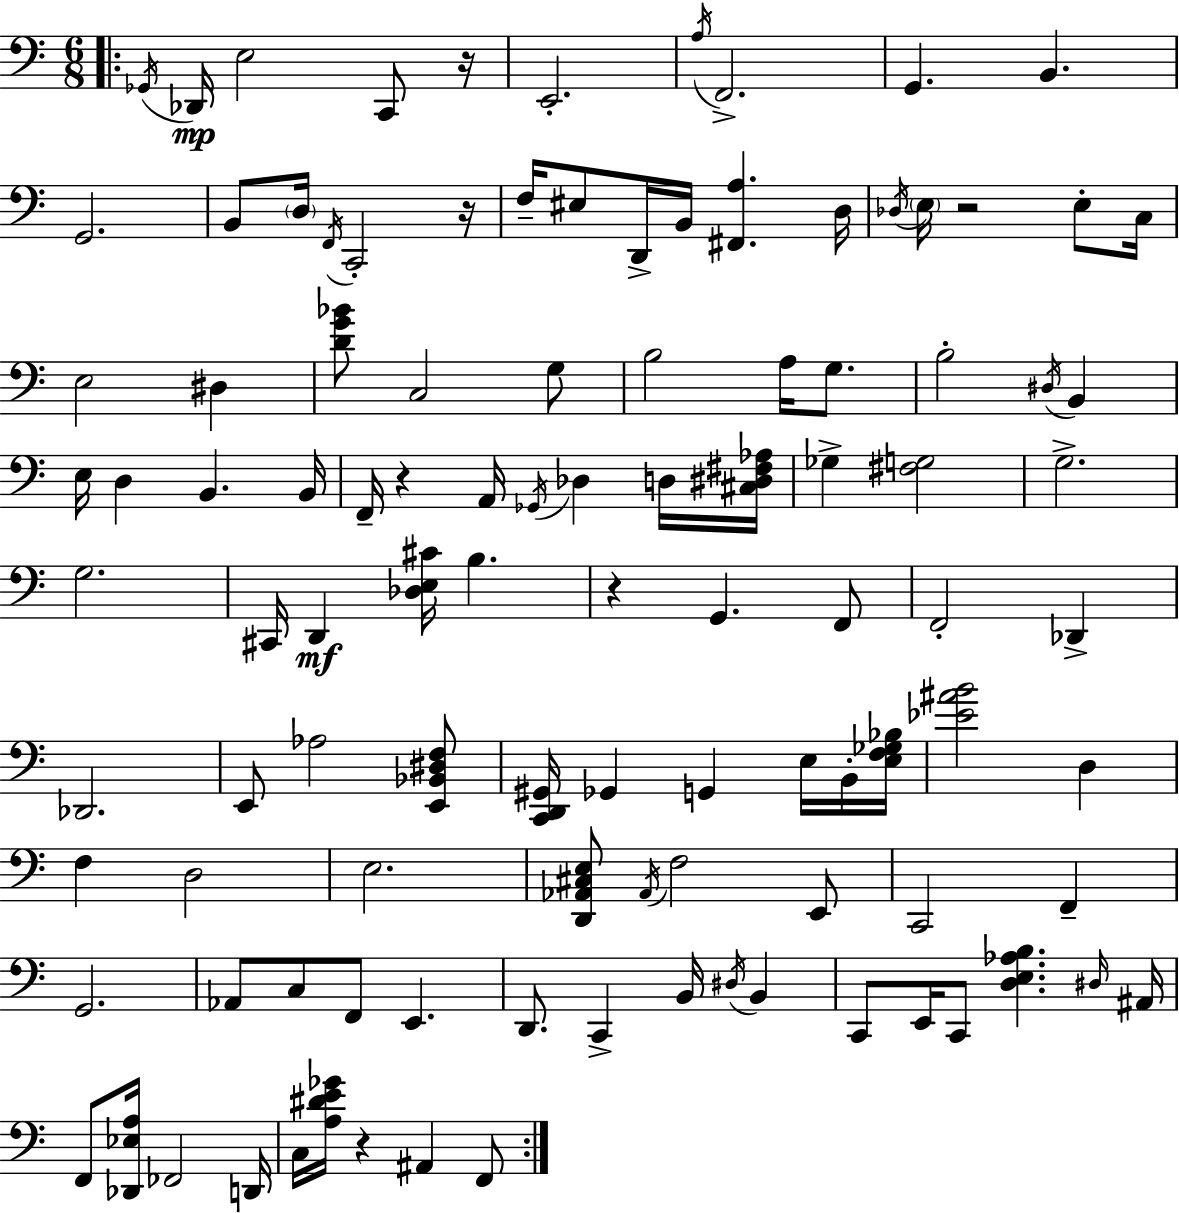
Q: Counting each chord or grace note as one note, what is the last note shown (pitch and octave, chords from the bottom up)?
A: F2